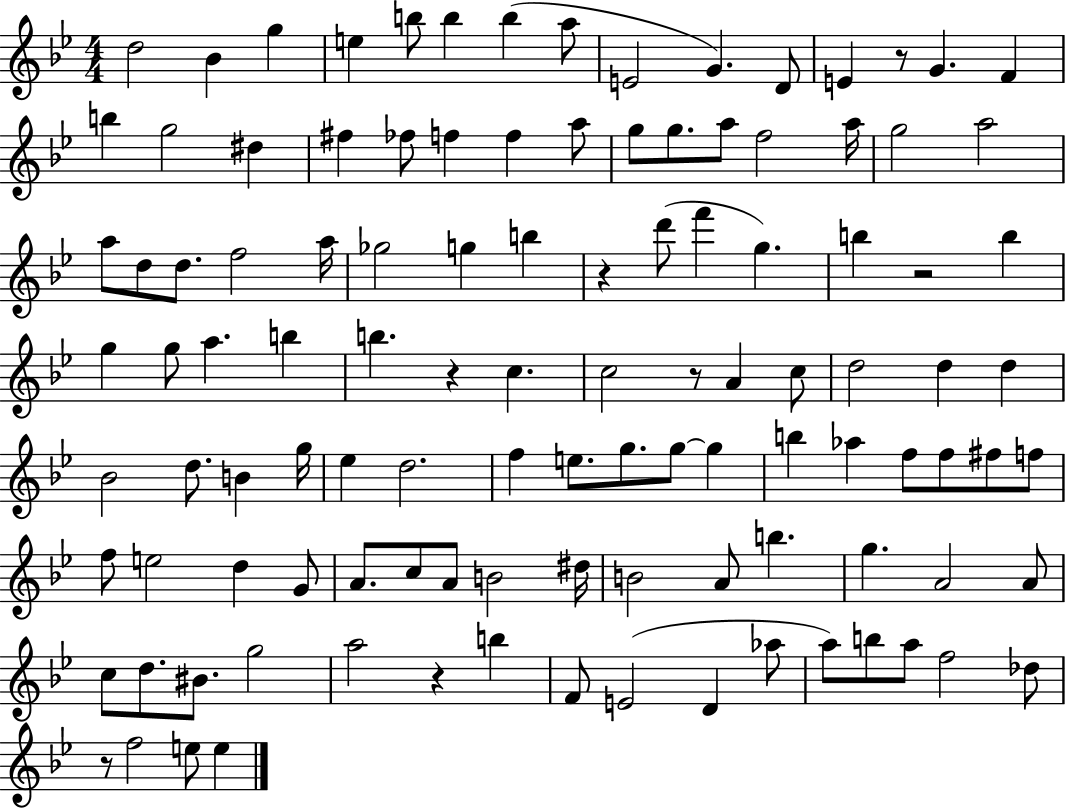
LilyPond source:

{
  \clef treble
  \numericTimeSignature
  \time 4/4
  \key bes \major
  d''2 bes'4 g''4 | e''4 b''8 b''4 b''4( a''8 | e'2 g'4.) d'8 | e'4 r8 g'4. f'4 | \break b''4 g''2 dis''4 | fis''4 fes''8 f''4 f''4 a''8 | g''8 g''8. a''8 f''2 a''16 | g''2 a''2 | \break a''8 d''8 d''8. f''2 a''16 | ges''2 g''4 b''4 | r4 d'''8( f'''4 g''4.) | b''4 r2 b''4 | \break g''4 g''8 a''4. b''4 | b''4. r4 c''4. | c''2 r8 a'4 c''8 | d''2 d''4 d''4 | \break bes'2 d''8. b'4 g''16 | ees''4 d''2. | f''4 e''8. g''8. g''8~ g''4 | b''4 aes''4 f''8 f''8 fis''8 f''8 | \break f''8 e''2 d''4 g'8 | a'8. c''8 a'8 b'2 dis''16 | b'2 a'8 b''4. | g''4. a'2 a'8 | \break c''8 d''8. bis'8. g''2 | a''2 r4 b''4 | f'8 e'2( d'4 aes''8 | a''8) b''8 a''8 f''2 des''8 | \break r8 f''2 e''8 e''4 | \bar "|."
}